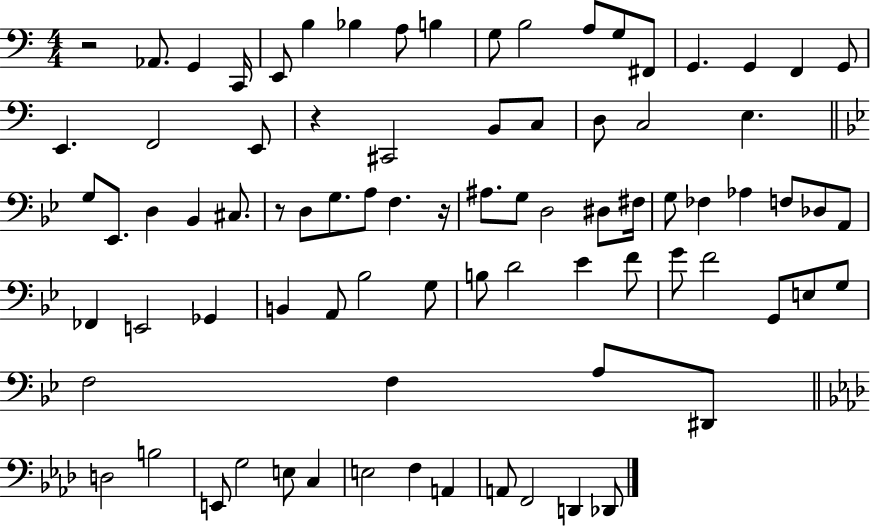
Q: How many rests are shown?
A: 4